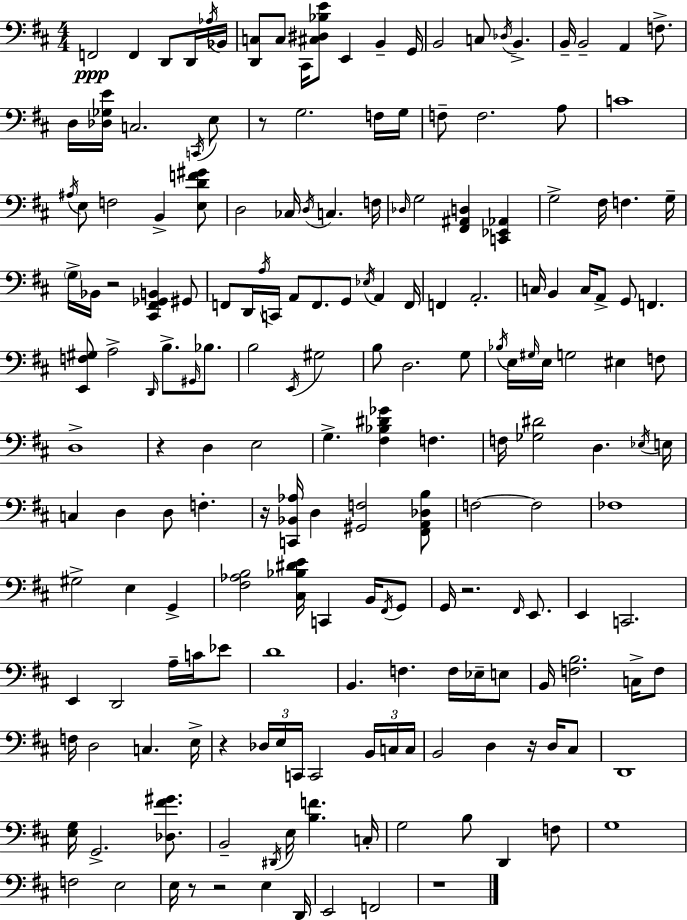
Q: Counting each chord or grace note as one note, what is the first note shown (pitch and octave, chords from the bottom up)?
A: F2